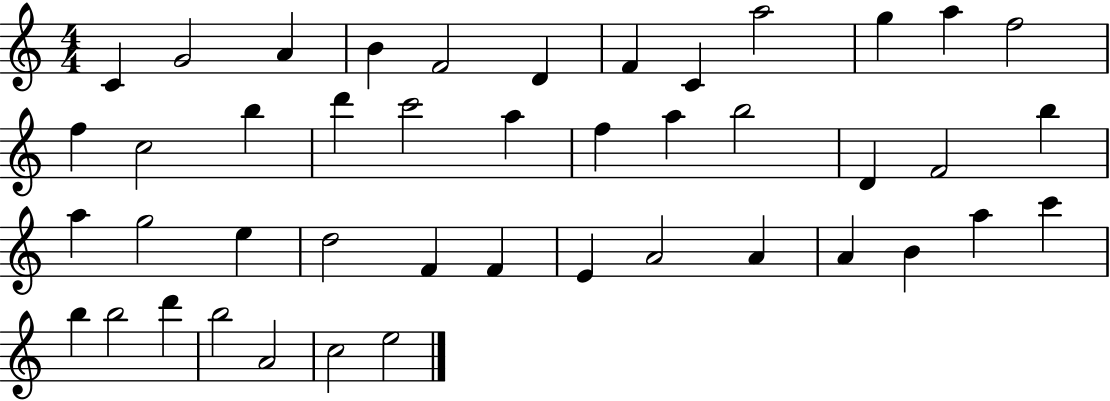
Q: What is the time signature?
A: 4/4